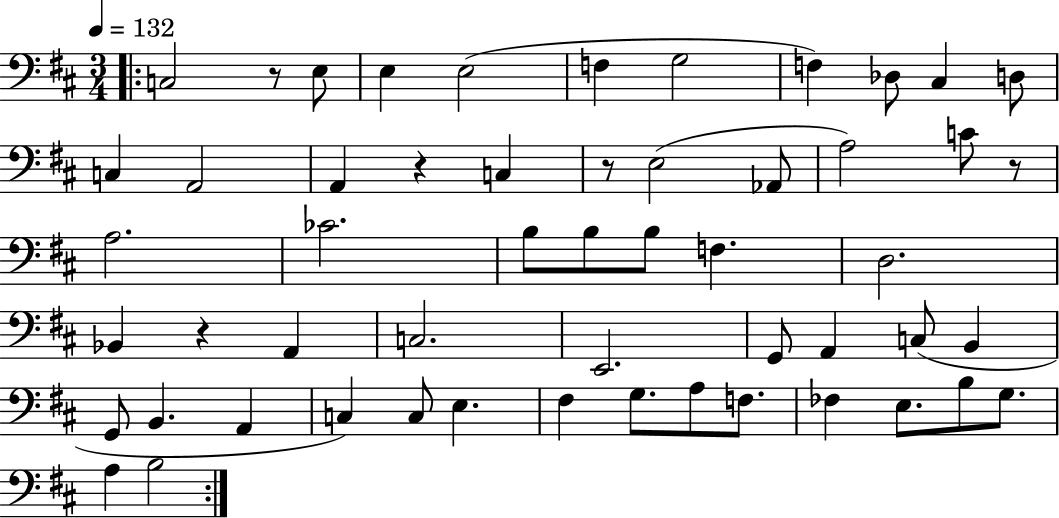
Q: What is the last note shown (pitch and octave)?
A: B3